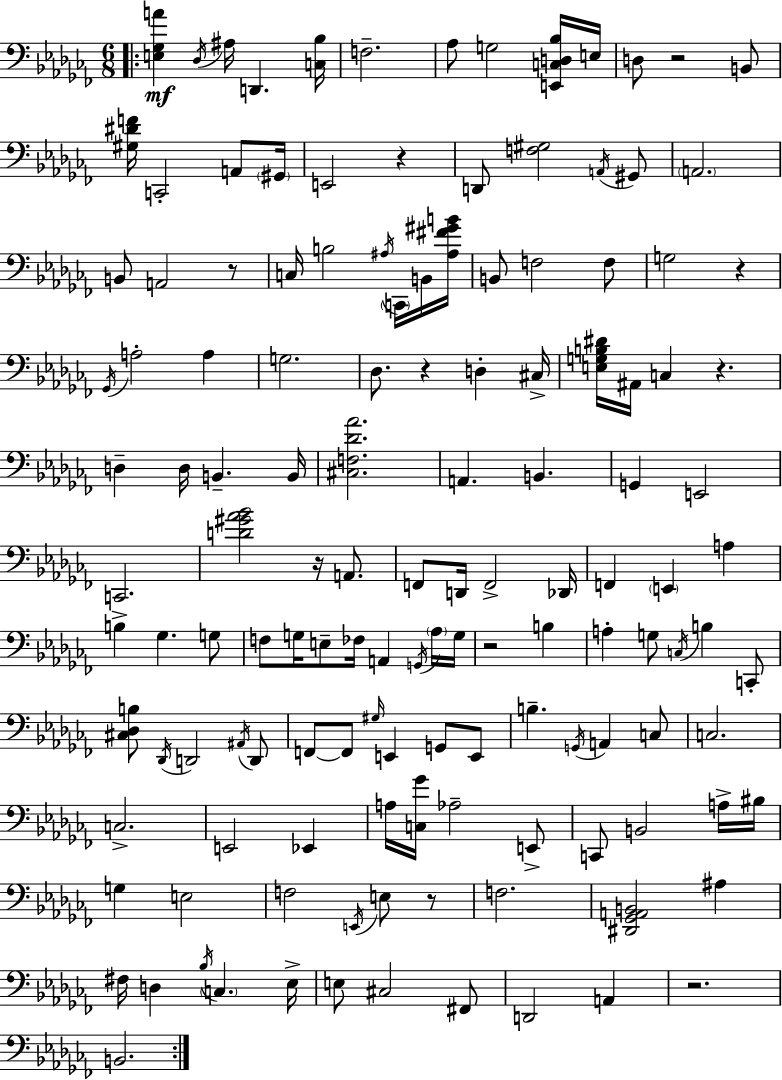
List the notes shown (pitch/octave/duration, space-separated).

[E3,Gb3,A4]/q {Db3/s} A#3/s D2/q. [C3,Bb3]/s F3/h. Ab3/e G3/h [E2,C3,D3,Bb3]/s E3/s D3/e R/h B2/e [G#3,D#4,F4]/s C2/h A2/e G#2/s E2/h R/q D2/e [F3,G#3]/h {A2/s} G#2/e A2/h. B2/e A2/h R/e C3/s B3/h {A#3/s} C2/s B2/s [A#3,F#4,G#4,B4]/s B2/e F3/h F3/e G3/h R/q {Gb2/s} A3/h A3/q G3/h. Db3/e. R/q D3/q C#3/s [E3,G3,B3,D#4]/s A#2/s C3/q R/q. D3/q D3/s B2/q. B2/s [C#3,F3,Db4,Ab4]/h. A2/q. B2/q. G2/q E2/h C2/h. [D4,G#4,Ab4,Bb4]/h R/s A2/e. F2/e D2/s F2/h Db2/s F2/q E2/q A3/q B3/q Gb3/q. G3/e F3/e G3/s E3/e Fb3/s A2/q {G2/s} Ab3/s G3/s R/h B3/q A3/q G3/e {C3/s} B3/q C2/e [C#3,Db3,B3]/e {Db2/s} D2/h {A#2/s} D2/e F2/e F2/e {G#3/s} E2/q G2/e E2/e B3/q. {G2/s} A2/q C3/e C3/h. C3/h. E2/h Eb2/q A3/s [C3,Gb4]/s Ab3/h E2/e C2/e B2/h A3/s B#3/s G3/q E3/h F3/h {E2/s} E3/e R/e F3/h. [D#2,Gb2,A2,B2]/h A#3/q F#3/s D3/q {Bb3/s} C3/q. Eb3/s E3/e C#3/h F#2/e D2/h A2/q R/h. B2/h.